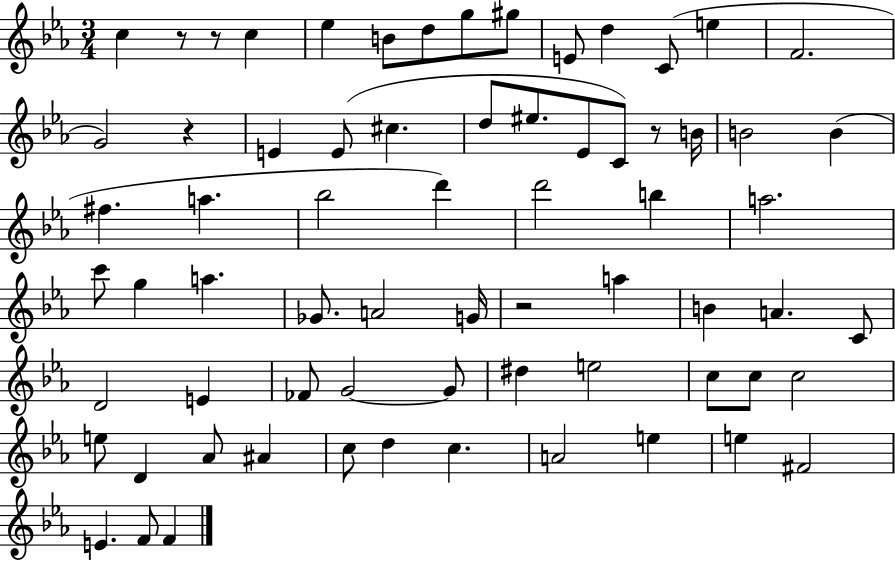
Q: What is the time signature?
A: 3/4